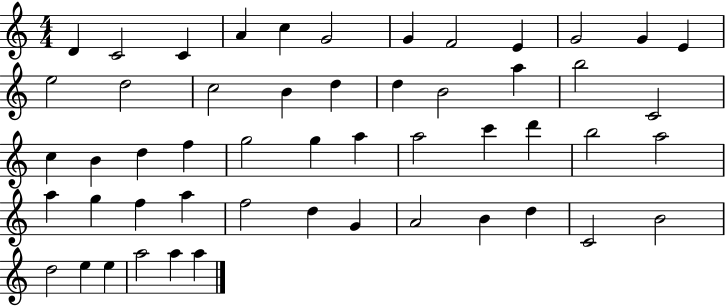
D4/q C4/h C4/q A4/q C5/q G4/h G4/q F4/h E4/q G4/h G4/q E4/q E5/h D5/h C5/h B4/q D5/q D5/q B4/h A5/q B5/h C4/h C5/q B4/q D5/q F5/q G5/h G5/q A5/q A5/h C6/q D6/q B5/h A5/h A5/q G5/q F5/q A5/q F5/h D5/q G4/q A4/h B4/q D5/q C4/h B4/h D5/h E5/q E5/q A5/h A5/q A5/q